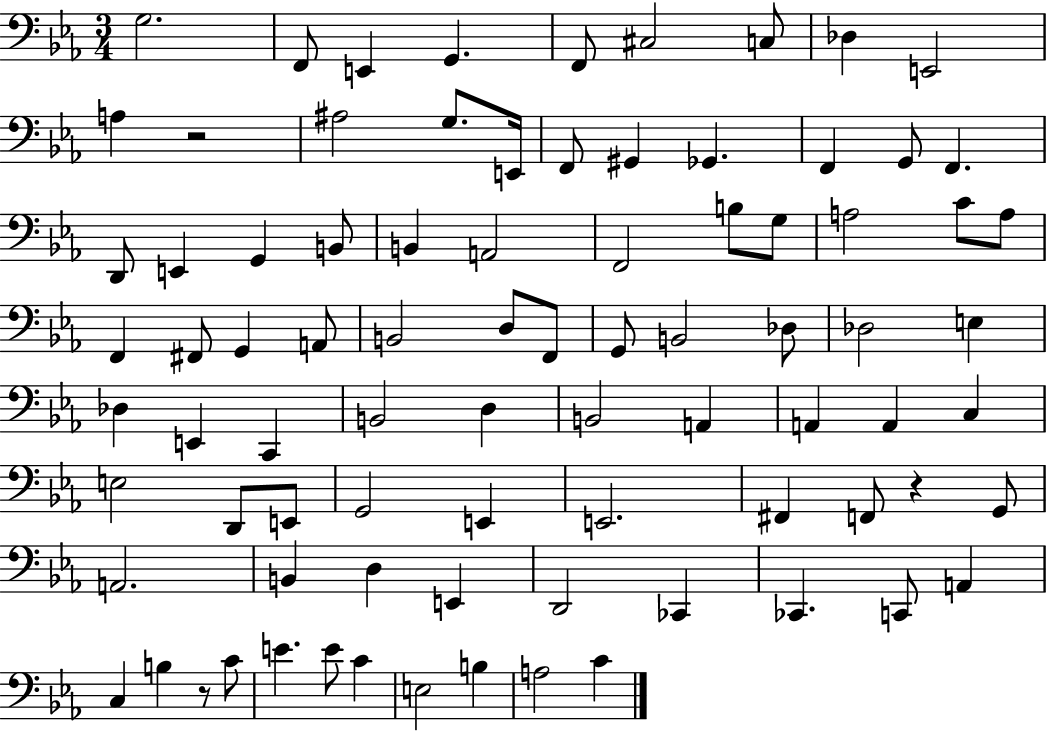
G3/h. F2/e E2/q G2/q. F2/e C#3/h C3/e Db3/q E2/h A3/q R/h A#3/h G3/e. E2/s F2/e G#2/q Gb2/q. F2/q G2/e F2/q. D2/e E2/q G2/q B2/e B2/q A2/h F2/h B3/e G3/e A3/h C4/e A3/e F2/q F#2/e G2/q A2/e B2/h D3/e F2/e G2/e B2/h Db3/e Db3/h E3/q Db3/q E2/q C2/q B2/h D3/q B2/h A2/q A2/q A2/q C3/q E3/h D2/e E2/e G2/h E2/q E2/h. F#2/q F2/e R/q G2/e A2/h. B2/q D3/q E2/q D2/h Cb2/q Cb2/q. C2/e A2/q C3/q B3/q R/e C4/e E4/q. E4/e C4/q E3/h B3/q A3/h C4/q